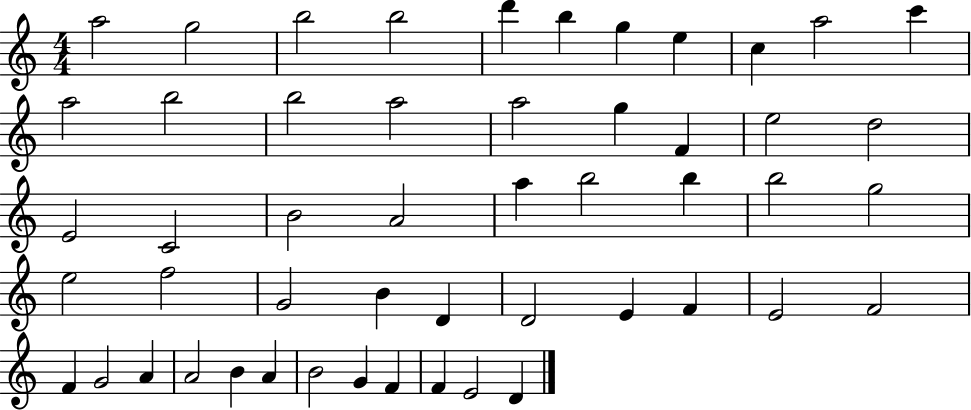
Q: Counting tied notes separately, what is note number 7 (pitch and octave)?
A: G5